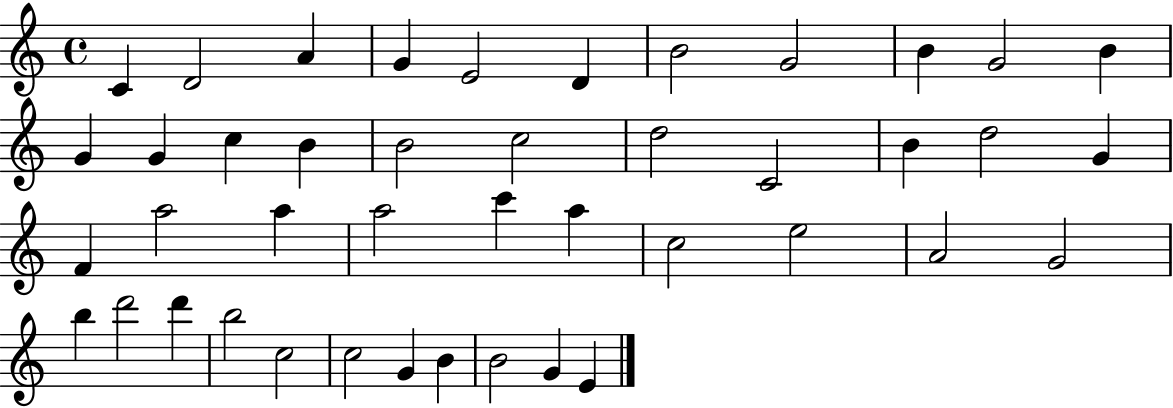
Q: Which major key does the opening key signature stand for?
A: C major